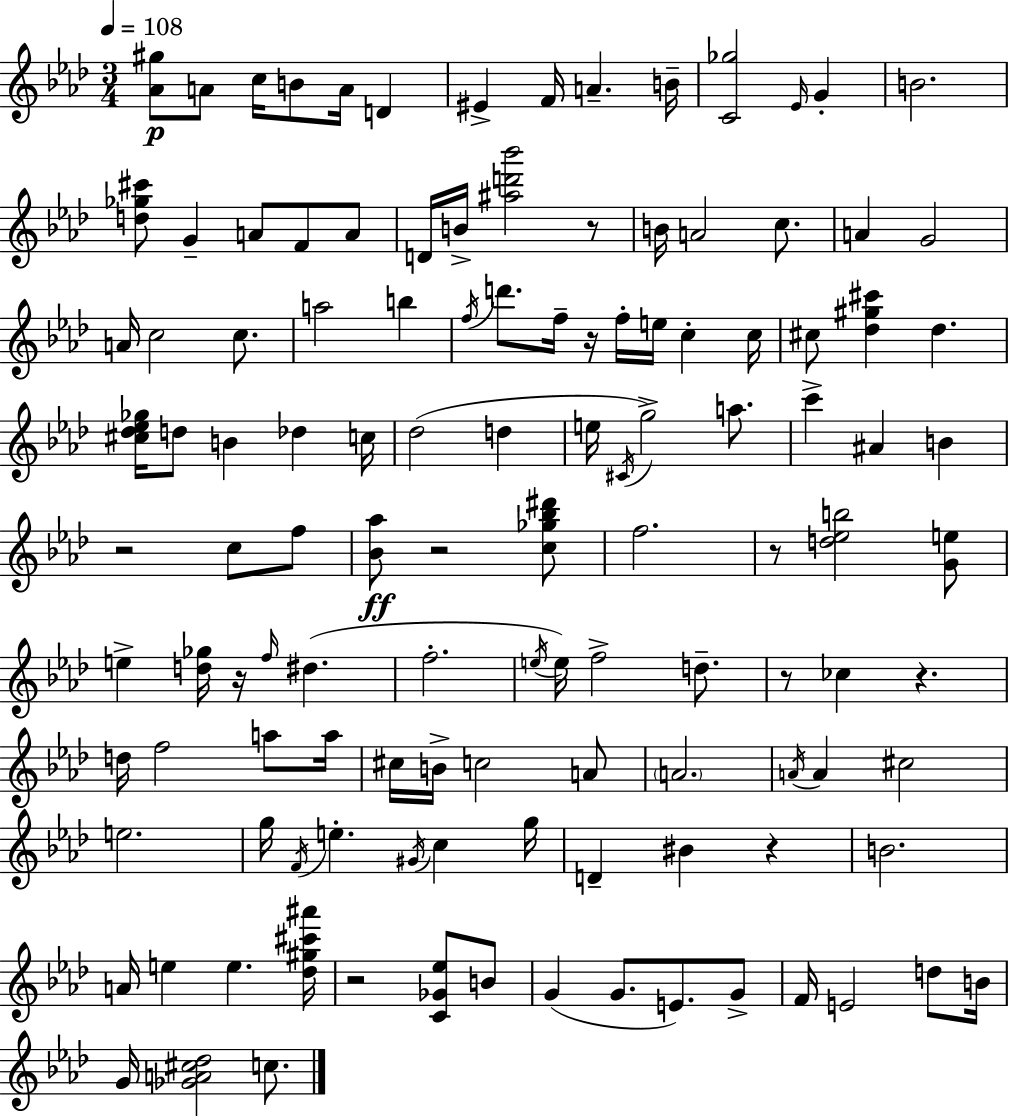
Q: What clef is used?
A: treble